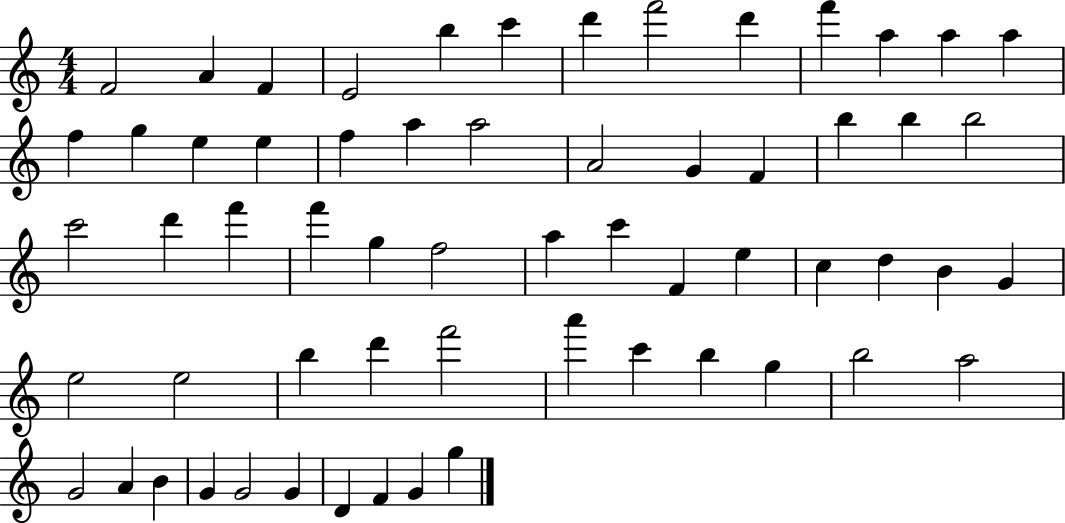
{
  \clef treble
  \numericTimeSignature
  \time 4/4
  \key c \major
  f'2 a'4 f'4 | e'2 b''4 c'''4 | d'''4 f'''2 d'''4 | f'''4 a''4 a''4 a''4 | \break f''4 g''4 e''4 e''4 | f''4 a''4 a''2 | a'2 g'4 f'4 | b''4 b''4 b''2 | \break c'''2 d'''4 f'''4 | f'''4 g''4 f''2 | a''4 c'''4 f'4 e''4 | c''4 d''4 b'4 g'4 | \break e''2 e''2 | b''4 d'''4 f'''2 | a'''4 c'''4 b''4 g''4 | b''2 a''2 | \break g'2 a'4 b'4 | g'4 g'2 g'4 | d'4 f'4 g'4 g''4 | \bar "|."
}